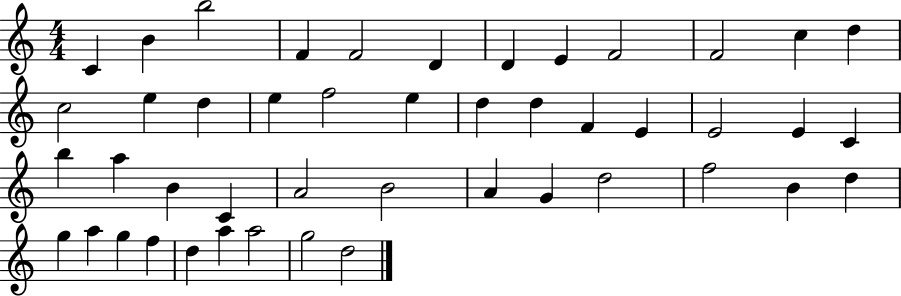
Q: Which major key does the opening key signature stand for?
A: C major